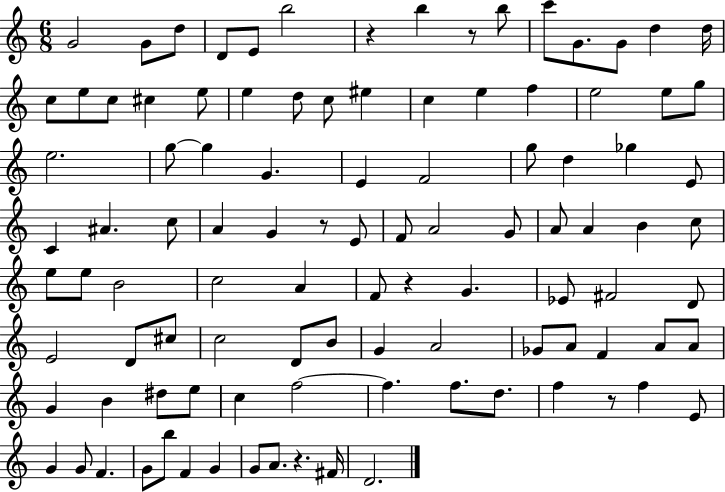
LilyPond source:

{
  \clef treble
  \numericTimeSignature
  \time 6/8
  \key c \major
  g'2 g'8 d''8 | d'8 e'8 b''2 | r4 b''4 r8 b''8 | c'''8 g'8. g'8 d''4 d''16 | \break c''8 e''8 c''8 cis''4 e''8 | e''4 d''8 c''8 eis''4 | c''4 e''4 f''4 | e''2 e''8 g''8 | \break e''2. | g''8~ g''4 g'4. | e'4 f'2 | g''8 d''4 ges''4 e'8 | \break c'4 ais'4. c''8 | a'4 g'4 r8 e'8 | f'8 a'2 g'8 | a'8 a'4 b'4 c''8 | \break e''8 e''8 b'2 | c''2 a'4 | f'8 r4 g'4. | ees'8 fis'2 d'8 | \break e'2 d'8 cis''8 | c''2 d'8 b'8 | g'4 a'2 | ges'8 a'8 f'4 a'8 a'8 | \break g'4 b'4 dis''8 e''8 | c''4 f''2~ | f''4. f''8. d''8. | f''4 r8 f''4 e'8 | \break g'4 g'8 f'4. | g'8 b''8 f'4 g'4 | g'8 a'8. r4. fis'16 | d'2. | \break \bar "|."
}